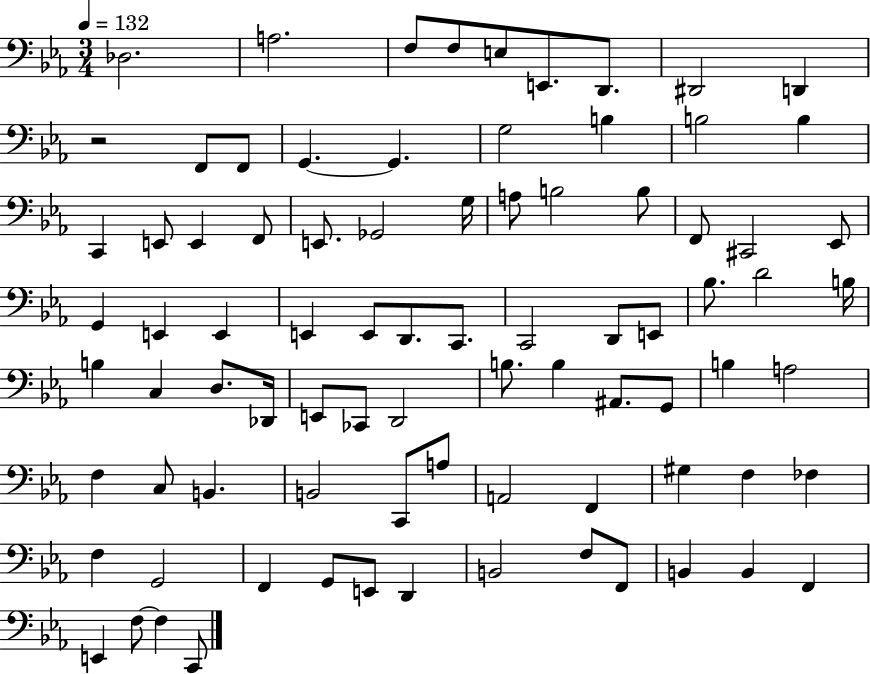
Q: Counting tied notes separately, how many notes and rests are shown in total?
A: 84